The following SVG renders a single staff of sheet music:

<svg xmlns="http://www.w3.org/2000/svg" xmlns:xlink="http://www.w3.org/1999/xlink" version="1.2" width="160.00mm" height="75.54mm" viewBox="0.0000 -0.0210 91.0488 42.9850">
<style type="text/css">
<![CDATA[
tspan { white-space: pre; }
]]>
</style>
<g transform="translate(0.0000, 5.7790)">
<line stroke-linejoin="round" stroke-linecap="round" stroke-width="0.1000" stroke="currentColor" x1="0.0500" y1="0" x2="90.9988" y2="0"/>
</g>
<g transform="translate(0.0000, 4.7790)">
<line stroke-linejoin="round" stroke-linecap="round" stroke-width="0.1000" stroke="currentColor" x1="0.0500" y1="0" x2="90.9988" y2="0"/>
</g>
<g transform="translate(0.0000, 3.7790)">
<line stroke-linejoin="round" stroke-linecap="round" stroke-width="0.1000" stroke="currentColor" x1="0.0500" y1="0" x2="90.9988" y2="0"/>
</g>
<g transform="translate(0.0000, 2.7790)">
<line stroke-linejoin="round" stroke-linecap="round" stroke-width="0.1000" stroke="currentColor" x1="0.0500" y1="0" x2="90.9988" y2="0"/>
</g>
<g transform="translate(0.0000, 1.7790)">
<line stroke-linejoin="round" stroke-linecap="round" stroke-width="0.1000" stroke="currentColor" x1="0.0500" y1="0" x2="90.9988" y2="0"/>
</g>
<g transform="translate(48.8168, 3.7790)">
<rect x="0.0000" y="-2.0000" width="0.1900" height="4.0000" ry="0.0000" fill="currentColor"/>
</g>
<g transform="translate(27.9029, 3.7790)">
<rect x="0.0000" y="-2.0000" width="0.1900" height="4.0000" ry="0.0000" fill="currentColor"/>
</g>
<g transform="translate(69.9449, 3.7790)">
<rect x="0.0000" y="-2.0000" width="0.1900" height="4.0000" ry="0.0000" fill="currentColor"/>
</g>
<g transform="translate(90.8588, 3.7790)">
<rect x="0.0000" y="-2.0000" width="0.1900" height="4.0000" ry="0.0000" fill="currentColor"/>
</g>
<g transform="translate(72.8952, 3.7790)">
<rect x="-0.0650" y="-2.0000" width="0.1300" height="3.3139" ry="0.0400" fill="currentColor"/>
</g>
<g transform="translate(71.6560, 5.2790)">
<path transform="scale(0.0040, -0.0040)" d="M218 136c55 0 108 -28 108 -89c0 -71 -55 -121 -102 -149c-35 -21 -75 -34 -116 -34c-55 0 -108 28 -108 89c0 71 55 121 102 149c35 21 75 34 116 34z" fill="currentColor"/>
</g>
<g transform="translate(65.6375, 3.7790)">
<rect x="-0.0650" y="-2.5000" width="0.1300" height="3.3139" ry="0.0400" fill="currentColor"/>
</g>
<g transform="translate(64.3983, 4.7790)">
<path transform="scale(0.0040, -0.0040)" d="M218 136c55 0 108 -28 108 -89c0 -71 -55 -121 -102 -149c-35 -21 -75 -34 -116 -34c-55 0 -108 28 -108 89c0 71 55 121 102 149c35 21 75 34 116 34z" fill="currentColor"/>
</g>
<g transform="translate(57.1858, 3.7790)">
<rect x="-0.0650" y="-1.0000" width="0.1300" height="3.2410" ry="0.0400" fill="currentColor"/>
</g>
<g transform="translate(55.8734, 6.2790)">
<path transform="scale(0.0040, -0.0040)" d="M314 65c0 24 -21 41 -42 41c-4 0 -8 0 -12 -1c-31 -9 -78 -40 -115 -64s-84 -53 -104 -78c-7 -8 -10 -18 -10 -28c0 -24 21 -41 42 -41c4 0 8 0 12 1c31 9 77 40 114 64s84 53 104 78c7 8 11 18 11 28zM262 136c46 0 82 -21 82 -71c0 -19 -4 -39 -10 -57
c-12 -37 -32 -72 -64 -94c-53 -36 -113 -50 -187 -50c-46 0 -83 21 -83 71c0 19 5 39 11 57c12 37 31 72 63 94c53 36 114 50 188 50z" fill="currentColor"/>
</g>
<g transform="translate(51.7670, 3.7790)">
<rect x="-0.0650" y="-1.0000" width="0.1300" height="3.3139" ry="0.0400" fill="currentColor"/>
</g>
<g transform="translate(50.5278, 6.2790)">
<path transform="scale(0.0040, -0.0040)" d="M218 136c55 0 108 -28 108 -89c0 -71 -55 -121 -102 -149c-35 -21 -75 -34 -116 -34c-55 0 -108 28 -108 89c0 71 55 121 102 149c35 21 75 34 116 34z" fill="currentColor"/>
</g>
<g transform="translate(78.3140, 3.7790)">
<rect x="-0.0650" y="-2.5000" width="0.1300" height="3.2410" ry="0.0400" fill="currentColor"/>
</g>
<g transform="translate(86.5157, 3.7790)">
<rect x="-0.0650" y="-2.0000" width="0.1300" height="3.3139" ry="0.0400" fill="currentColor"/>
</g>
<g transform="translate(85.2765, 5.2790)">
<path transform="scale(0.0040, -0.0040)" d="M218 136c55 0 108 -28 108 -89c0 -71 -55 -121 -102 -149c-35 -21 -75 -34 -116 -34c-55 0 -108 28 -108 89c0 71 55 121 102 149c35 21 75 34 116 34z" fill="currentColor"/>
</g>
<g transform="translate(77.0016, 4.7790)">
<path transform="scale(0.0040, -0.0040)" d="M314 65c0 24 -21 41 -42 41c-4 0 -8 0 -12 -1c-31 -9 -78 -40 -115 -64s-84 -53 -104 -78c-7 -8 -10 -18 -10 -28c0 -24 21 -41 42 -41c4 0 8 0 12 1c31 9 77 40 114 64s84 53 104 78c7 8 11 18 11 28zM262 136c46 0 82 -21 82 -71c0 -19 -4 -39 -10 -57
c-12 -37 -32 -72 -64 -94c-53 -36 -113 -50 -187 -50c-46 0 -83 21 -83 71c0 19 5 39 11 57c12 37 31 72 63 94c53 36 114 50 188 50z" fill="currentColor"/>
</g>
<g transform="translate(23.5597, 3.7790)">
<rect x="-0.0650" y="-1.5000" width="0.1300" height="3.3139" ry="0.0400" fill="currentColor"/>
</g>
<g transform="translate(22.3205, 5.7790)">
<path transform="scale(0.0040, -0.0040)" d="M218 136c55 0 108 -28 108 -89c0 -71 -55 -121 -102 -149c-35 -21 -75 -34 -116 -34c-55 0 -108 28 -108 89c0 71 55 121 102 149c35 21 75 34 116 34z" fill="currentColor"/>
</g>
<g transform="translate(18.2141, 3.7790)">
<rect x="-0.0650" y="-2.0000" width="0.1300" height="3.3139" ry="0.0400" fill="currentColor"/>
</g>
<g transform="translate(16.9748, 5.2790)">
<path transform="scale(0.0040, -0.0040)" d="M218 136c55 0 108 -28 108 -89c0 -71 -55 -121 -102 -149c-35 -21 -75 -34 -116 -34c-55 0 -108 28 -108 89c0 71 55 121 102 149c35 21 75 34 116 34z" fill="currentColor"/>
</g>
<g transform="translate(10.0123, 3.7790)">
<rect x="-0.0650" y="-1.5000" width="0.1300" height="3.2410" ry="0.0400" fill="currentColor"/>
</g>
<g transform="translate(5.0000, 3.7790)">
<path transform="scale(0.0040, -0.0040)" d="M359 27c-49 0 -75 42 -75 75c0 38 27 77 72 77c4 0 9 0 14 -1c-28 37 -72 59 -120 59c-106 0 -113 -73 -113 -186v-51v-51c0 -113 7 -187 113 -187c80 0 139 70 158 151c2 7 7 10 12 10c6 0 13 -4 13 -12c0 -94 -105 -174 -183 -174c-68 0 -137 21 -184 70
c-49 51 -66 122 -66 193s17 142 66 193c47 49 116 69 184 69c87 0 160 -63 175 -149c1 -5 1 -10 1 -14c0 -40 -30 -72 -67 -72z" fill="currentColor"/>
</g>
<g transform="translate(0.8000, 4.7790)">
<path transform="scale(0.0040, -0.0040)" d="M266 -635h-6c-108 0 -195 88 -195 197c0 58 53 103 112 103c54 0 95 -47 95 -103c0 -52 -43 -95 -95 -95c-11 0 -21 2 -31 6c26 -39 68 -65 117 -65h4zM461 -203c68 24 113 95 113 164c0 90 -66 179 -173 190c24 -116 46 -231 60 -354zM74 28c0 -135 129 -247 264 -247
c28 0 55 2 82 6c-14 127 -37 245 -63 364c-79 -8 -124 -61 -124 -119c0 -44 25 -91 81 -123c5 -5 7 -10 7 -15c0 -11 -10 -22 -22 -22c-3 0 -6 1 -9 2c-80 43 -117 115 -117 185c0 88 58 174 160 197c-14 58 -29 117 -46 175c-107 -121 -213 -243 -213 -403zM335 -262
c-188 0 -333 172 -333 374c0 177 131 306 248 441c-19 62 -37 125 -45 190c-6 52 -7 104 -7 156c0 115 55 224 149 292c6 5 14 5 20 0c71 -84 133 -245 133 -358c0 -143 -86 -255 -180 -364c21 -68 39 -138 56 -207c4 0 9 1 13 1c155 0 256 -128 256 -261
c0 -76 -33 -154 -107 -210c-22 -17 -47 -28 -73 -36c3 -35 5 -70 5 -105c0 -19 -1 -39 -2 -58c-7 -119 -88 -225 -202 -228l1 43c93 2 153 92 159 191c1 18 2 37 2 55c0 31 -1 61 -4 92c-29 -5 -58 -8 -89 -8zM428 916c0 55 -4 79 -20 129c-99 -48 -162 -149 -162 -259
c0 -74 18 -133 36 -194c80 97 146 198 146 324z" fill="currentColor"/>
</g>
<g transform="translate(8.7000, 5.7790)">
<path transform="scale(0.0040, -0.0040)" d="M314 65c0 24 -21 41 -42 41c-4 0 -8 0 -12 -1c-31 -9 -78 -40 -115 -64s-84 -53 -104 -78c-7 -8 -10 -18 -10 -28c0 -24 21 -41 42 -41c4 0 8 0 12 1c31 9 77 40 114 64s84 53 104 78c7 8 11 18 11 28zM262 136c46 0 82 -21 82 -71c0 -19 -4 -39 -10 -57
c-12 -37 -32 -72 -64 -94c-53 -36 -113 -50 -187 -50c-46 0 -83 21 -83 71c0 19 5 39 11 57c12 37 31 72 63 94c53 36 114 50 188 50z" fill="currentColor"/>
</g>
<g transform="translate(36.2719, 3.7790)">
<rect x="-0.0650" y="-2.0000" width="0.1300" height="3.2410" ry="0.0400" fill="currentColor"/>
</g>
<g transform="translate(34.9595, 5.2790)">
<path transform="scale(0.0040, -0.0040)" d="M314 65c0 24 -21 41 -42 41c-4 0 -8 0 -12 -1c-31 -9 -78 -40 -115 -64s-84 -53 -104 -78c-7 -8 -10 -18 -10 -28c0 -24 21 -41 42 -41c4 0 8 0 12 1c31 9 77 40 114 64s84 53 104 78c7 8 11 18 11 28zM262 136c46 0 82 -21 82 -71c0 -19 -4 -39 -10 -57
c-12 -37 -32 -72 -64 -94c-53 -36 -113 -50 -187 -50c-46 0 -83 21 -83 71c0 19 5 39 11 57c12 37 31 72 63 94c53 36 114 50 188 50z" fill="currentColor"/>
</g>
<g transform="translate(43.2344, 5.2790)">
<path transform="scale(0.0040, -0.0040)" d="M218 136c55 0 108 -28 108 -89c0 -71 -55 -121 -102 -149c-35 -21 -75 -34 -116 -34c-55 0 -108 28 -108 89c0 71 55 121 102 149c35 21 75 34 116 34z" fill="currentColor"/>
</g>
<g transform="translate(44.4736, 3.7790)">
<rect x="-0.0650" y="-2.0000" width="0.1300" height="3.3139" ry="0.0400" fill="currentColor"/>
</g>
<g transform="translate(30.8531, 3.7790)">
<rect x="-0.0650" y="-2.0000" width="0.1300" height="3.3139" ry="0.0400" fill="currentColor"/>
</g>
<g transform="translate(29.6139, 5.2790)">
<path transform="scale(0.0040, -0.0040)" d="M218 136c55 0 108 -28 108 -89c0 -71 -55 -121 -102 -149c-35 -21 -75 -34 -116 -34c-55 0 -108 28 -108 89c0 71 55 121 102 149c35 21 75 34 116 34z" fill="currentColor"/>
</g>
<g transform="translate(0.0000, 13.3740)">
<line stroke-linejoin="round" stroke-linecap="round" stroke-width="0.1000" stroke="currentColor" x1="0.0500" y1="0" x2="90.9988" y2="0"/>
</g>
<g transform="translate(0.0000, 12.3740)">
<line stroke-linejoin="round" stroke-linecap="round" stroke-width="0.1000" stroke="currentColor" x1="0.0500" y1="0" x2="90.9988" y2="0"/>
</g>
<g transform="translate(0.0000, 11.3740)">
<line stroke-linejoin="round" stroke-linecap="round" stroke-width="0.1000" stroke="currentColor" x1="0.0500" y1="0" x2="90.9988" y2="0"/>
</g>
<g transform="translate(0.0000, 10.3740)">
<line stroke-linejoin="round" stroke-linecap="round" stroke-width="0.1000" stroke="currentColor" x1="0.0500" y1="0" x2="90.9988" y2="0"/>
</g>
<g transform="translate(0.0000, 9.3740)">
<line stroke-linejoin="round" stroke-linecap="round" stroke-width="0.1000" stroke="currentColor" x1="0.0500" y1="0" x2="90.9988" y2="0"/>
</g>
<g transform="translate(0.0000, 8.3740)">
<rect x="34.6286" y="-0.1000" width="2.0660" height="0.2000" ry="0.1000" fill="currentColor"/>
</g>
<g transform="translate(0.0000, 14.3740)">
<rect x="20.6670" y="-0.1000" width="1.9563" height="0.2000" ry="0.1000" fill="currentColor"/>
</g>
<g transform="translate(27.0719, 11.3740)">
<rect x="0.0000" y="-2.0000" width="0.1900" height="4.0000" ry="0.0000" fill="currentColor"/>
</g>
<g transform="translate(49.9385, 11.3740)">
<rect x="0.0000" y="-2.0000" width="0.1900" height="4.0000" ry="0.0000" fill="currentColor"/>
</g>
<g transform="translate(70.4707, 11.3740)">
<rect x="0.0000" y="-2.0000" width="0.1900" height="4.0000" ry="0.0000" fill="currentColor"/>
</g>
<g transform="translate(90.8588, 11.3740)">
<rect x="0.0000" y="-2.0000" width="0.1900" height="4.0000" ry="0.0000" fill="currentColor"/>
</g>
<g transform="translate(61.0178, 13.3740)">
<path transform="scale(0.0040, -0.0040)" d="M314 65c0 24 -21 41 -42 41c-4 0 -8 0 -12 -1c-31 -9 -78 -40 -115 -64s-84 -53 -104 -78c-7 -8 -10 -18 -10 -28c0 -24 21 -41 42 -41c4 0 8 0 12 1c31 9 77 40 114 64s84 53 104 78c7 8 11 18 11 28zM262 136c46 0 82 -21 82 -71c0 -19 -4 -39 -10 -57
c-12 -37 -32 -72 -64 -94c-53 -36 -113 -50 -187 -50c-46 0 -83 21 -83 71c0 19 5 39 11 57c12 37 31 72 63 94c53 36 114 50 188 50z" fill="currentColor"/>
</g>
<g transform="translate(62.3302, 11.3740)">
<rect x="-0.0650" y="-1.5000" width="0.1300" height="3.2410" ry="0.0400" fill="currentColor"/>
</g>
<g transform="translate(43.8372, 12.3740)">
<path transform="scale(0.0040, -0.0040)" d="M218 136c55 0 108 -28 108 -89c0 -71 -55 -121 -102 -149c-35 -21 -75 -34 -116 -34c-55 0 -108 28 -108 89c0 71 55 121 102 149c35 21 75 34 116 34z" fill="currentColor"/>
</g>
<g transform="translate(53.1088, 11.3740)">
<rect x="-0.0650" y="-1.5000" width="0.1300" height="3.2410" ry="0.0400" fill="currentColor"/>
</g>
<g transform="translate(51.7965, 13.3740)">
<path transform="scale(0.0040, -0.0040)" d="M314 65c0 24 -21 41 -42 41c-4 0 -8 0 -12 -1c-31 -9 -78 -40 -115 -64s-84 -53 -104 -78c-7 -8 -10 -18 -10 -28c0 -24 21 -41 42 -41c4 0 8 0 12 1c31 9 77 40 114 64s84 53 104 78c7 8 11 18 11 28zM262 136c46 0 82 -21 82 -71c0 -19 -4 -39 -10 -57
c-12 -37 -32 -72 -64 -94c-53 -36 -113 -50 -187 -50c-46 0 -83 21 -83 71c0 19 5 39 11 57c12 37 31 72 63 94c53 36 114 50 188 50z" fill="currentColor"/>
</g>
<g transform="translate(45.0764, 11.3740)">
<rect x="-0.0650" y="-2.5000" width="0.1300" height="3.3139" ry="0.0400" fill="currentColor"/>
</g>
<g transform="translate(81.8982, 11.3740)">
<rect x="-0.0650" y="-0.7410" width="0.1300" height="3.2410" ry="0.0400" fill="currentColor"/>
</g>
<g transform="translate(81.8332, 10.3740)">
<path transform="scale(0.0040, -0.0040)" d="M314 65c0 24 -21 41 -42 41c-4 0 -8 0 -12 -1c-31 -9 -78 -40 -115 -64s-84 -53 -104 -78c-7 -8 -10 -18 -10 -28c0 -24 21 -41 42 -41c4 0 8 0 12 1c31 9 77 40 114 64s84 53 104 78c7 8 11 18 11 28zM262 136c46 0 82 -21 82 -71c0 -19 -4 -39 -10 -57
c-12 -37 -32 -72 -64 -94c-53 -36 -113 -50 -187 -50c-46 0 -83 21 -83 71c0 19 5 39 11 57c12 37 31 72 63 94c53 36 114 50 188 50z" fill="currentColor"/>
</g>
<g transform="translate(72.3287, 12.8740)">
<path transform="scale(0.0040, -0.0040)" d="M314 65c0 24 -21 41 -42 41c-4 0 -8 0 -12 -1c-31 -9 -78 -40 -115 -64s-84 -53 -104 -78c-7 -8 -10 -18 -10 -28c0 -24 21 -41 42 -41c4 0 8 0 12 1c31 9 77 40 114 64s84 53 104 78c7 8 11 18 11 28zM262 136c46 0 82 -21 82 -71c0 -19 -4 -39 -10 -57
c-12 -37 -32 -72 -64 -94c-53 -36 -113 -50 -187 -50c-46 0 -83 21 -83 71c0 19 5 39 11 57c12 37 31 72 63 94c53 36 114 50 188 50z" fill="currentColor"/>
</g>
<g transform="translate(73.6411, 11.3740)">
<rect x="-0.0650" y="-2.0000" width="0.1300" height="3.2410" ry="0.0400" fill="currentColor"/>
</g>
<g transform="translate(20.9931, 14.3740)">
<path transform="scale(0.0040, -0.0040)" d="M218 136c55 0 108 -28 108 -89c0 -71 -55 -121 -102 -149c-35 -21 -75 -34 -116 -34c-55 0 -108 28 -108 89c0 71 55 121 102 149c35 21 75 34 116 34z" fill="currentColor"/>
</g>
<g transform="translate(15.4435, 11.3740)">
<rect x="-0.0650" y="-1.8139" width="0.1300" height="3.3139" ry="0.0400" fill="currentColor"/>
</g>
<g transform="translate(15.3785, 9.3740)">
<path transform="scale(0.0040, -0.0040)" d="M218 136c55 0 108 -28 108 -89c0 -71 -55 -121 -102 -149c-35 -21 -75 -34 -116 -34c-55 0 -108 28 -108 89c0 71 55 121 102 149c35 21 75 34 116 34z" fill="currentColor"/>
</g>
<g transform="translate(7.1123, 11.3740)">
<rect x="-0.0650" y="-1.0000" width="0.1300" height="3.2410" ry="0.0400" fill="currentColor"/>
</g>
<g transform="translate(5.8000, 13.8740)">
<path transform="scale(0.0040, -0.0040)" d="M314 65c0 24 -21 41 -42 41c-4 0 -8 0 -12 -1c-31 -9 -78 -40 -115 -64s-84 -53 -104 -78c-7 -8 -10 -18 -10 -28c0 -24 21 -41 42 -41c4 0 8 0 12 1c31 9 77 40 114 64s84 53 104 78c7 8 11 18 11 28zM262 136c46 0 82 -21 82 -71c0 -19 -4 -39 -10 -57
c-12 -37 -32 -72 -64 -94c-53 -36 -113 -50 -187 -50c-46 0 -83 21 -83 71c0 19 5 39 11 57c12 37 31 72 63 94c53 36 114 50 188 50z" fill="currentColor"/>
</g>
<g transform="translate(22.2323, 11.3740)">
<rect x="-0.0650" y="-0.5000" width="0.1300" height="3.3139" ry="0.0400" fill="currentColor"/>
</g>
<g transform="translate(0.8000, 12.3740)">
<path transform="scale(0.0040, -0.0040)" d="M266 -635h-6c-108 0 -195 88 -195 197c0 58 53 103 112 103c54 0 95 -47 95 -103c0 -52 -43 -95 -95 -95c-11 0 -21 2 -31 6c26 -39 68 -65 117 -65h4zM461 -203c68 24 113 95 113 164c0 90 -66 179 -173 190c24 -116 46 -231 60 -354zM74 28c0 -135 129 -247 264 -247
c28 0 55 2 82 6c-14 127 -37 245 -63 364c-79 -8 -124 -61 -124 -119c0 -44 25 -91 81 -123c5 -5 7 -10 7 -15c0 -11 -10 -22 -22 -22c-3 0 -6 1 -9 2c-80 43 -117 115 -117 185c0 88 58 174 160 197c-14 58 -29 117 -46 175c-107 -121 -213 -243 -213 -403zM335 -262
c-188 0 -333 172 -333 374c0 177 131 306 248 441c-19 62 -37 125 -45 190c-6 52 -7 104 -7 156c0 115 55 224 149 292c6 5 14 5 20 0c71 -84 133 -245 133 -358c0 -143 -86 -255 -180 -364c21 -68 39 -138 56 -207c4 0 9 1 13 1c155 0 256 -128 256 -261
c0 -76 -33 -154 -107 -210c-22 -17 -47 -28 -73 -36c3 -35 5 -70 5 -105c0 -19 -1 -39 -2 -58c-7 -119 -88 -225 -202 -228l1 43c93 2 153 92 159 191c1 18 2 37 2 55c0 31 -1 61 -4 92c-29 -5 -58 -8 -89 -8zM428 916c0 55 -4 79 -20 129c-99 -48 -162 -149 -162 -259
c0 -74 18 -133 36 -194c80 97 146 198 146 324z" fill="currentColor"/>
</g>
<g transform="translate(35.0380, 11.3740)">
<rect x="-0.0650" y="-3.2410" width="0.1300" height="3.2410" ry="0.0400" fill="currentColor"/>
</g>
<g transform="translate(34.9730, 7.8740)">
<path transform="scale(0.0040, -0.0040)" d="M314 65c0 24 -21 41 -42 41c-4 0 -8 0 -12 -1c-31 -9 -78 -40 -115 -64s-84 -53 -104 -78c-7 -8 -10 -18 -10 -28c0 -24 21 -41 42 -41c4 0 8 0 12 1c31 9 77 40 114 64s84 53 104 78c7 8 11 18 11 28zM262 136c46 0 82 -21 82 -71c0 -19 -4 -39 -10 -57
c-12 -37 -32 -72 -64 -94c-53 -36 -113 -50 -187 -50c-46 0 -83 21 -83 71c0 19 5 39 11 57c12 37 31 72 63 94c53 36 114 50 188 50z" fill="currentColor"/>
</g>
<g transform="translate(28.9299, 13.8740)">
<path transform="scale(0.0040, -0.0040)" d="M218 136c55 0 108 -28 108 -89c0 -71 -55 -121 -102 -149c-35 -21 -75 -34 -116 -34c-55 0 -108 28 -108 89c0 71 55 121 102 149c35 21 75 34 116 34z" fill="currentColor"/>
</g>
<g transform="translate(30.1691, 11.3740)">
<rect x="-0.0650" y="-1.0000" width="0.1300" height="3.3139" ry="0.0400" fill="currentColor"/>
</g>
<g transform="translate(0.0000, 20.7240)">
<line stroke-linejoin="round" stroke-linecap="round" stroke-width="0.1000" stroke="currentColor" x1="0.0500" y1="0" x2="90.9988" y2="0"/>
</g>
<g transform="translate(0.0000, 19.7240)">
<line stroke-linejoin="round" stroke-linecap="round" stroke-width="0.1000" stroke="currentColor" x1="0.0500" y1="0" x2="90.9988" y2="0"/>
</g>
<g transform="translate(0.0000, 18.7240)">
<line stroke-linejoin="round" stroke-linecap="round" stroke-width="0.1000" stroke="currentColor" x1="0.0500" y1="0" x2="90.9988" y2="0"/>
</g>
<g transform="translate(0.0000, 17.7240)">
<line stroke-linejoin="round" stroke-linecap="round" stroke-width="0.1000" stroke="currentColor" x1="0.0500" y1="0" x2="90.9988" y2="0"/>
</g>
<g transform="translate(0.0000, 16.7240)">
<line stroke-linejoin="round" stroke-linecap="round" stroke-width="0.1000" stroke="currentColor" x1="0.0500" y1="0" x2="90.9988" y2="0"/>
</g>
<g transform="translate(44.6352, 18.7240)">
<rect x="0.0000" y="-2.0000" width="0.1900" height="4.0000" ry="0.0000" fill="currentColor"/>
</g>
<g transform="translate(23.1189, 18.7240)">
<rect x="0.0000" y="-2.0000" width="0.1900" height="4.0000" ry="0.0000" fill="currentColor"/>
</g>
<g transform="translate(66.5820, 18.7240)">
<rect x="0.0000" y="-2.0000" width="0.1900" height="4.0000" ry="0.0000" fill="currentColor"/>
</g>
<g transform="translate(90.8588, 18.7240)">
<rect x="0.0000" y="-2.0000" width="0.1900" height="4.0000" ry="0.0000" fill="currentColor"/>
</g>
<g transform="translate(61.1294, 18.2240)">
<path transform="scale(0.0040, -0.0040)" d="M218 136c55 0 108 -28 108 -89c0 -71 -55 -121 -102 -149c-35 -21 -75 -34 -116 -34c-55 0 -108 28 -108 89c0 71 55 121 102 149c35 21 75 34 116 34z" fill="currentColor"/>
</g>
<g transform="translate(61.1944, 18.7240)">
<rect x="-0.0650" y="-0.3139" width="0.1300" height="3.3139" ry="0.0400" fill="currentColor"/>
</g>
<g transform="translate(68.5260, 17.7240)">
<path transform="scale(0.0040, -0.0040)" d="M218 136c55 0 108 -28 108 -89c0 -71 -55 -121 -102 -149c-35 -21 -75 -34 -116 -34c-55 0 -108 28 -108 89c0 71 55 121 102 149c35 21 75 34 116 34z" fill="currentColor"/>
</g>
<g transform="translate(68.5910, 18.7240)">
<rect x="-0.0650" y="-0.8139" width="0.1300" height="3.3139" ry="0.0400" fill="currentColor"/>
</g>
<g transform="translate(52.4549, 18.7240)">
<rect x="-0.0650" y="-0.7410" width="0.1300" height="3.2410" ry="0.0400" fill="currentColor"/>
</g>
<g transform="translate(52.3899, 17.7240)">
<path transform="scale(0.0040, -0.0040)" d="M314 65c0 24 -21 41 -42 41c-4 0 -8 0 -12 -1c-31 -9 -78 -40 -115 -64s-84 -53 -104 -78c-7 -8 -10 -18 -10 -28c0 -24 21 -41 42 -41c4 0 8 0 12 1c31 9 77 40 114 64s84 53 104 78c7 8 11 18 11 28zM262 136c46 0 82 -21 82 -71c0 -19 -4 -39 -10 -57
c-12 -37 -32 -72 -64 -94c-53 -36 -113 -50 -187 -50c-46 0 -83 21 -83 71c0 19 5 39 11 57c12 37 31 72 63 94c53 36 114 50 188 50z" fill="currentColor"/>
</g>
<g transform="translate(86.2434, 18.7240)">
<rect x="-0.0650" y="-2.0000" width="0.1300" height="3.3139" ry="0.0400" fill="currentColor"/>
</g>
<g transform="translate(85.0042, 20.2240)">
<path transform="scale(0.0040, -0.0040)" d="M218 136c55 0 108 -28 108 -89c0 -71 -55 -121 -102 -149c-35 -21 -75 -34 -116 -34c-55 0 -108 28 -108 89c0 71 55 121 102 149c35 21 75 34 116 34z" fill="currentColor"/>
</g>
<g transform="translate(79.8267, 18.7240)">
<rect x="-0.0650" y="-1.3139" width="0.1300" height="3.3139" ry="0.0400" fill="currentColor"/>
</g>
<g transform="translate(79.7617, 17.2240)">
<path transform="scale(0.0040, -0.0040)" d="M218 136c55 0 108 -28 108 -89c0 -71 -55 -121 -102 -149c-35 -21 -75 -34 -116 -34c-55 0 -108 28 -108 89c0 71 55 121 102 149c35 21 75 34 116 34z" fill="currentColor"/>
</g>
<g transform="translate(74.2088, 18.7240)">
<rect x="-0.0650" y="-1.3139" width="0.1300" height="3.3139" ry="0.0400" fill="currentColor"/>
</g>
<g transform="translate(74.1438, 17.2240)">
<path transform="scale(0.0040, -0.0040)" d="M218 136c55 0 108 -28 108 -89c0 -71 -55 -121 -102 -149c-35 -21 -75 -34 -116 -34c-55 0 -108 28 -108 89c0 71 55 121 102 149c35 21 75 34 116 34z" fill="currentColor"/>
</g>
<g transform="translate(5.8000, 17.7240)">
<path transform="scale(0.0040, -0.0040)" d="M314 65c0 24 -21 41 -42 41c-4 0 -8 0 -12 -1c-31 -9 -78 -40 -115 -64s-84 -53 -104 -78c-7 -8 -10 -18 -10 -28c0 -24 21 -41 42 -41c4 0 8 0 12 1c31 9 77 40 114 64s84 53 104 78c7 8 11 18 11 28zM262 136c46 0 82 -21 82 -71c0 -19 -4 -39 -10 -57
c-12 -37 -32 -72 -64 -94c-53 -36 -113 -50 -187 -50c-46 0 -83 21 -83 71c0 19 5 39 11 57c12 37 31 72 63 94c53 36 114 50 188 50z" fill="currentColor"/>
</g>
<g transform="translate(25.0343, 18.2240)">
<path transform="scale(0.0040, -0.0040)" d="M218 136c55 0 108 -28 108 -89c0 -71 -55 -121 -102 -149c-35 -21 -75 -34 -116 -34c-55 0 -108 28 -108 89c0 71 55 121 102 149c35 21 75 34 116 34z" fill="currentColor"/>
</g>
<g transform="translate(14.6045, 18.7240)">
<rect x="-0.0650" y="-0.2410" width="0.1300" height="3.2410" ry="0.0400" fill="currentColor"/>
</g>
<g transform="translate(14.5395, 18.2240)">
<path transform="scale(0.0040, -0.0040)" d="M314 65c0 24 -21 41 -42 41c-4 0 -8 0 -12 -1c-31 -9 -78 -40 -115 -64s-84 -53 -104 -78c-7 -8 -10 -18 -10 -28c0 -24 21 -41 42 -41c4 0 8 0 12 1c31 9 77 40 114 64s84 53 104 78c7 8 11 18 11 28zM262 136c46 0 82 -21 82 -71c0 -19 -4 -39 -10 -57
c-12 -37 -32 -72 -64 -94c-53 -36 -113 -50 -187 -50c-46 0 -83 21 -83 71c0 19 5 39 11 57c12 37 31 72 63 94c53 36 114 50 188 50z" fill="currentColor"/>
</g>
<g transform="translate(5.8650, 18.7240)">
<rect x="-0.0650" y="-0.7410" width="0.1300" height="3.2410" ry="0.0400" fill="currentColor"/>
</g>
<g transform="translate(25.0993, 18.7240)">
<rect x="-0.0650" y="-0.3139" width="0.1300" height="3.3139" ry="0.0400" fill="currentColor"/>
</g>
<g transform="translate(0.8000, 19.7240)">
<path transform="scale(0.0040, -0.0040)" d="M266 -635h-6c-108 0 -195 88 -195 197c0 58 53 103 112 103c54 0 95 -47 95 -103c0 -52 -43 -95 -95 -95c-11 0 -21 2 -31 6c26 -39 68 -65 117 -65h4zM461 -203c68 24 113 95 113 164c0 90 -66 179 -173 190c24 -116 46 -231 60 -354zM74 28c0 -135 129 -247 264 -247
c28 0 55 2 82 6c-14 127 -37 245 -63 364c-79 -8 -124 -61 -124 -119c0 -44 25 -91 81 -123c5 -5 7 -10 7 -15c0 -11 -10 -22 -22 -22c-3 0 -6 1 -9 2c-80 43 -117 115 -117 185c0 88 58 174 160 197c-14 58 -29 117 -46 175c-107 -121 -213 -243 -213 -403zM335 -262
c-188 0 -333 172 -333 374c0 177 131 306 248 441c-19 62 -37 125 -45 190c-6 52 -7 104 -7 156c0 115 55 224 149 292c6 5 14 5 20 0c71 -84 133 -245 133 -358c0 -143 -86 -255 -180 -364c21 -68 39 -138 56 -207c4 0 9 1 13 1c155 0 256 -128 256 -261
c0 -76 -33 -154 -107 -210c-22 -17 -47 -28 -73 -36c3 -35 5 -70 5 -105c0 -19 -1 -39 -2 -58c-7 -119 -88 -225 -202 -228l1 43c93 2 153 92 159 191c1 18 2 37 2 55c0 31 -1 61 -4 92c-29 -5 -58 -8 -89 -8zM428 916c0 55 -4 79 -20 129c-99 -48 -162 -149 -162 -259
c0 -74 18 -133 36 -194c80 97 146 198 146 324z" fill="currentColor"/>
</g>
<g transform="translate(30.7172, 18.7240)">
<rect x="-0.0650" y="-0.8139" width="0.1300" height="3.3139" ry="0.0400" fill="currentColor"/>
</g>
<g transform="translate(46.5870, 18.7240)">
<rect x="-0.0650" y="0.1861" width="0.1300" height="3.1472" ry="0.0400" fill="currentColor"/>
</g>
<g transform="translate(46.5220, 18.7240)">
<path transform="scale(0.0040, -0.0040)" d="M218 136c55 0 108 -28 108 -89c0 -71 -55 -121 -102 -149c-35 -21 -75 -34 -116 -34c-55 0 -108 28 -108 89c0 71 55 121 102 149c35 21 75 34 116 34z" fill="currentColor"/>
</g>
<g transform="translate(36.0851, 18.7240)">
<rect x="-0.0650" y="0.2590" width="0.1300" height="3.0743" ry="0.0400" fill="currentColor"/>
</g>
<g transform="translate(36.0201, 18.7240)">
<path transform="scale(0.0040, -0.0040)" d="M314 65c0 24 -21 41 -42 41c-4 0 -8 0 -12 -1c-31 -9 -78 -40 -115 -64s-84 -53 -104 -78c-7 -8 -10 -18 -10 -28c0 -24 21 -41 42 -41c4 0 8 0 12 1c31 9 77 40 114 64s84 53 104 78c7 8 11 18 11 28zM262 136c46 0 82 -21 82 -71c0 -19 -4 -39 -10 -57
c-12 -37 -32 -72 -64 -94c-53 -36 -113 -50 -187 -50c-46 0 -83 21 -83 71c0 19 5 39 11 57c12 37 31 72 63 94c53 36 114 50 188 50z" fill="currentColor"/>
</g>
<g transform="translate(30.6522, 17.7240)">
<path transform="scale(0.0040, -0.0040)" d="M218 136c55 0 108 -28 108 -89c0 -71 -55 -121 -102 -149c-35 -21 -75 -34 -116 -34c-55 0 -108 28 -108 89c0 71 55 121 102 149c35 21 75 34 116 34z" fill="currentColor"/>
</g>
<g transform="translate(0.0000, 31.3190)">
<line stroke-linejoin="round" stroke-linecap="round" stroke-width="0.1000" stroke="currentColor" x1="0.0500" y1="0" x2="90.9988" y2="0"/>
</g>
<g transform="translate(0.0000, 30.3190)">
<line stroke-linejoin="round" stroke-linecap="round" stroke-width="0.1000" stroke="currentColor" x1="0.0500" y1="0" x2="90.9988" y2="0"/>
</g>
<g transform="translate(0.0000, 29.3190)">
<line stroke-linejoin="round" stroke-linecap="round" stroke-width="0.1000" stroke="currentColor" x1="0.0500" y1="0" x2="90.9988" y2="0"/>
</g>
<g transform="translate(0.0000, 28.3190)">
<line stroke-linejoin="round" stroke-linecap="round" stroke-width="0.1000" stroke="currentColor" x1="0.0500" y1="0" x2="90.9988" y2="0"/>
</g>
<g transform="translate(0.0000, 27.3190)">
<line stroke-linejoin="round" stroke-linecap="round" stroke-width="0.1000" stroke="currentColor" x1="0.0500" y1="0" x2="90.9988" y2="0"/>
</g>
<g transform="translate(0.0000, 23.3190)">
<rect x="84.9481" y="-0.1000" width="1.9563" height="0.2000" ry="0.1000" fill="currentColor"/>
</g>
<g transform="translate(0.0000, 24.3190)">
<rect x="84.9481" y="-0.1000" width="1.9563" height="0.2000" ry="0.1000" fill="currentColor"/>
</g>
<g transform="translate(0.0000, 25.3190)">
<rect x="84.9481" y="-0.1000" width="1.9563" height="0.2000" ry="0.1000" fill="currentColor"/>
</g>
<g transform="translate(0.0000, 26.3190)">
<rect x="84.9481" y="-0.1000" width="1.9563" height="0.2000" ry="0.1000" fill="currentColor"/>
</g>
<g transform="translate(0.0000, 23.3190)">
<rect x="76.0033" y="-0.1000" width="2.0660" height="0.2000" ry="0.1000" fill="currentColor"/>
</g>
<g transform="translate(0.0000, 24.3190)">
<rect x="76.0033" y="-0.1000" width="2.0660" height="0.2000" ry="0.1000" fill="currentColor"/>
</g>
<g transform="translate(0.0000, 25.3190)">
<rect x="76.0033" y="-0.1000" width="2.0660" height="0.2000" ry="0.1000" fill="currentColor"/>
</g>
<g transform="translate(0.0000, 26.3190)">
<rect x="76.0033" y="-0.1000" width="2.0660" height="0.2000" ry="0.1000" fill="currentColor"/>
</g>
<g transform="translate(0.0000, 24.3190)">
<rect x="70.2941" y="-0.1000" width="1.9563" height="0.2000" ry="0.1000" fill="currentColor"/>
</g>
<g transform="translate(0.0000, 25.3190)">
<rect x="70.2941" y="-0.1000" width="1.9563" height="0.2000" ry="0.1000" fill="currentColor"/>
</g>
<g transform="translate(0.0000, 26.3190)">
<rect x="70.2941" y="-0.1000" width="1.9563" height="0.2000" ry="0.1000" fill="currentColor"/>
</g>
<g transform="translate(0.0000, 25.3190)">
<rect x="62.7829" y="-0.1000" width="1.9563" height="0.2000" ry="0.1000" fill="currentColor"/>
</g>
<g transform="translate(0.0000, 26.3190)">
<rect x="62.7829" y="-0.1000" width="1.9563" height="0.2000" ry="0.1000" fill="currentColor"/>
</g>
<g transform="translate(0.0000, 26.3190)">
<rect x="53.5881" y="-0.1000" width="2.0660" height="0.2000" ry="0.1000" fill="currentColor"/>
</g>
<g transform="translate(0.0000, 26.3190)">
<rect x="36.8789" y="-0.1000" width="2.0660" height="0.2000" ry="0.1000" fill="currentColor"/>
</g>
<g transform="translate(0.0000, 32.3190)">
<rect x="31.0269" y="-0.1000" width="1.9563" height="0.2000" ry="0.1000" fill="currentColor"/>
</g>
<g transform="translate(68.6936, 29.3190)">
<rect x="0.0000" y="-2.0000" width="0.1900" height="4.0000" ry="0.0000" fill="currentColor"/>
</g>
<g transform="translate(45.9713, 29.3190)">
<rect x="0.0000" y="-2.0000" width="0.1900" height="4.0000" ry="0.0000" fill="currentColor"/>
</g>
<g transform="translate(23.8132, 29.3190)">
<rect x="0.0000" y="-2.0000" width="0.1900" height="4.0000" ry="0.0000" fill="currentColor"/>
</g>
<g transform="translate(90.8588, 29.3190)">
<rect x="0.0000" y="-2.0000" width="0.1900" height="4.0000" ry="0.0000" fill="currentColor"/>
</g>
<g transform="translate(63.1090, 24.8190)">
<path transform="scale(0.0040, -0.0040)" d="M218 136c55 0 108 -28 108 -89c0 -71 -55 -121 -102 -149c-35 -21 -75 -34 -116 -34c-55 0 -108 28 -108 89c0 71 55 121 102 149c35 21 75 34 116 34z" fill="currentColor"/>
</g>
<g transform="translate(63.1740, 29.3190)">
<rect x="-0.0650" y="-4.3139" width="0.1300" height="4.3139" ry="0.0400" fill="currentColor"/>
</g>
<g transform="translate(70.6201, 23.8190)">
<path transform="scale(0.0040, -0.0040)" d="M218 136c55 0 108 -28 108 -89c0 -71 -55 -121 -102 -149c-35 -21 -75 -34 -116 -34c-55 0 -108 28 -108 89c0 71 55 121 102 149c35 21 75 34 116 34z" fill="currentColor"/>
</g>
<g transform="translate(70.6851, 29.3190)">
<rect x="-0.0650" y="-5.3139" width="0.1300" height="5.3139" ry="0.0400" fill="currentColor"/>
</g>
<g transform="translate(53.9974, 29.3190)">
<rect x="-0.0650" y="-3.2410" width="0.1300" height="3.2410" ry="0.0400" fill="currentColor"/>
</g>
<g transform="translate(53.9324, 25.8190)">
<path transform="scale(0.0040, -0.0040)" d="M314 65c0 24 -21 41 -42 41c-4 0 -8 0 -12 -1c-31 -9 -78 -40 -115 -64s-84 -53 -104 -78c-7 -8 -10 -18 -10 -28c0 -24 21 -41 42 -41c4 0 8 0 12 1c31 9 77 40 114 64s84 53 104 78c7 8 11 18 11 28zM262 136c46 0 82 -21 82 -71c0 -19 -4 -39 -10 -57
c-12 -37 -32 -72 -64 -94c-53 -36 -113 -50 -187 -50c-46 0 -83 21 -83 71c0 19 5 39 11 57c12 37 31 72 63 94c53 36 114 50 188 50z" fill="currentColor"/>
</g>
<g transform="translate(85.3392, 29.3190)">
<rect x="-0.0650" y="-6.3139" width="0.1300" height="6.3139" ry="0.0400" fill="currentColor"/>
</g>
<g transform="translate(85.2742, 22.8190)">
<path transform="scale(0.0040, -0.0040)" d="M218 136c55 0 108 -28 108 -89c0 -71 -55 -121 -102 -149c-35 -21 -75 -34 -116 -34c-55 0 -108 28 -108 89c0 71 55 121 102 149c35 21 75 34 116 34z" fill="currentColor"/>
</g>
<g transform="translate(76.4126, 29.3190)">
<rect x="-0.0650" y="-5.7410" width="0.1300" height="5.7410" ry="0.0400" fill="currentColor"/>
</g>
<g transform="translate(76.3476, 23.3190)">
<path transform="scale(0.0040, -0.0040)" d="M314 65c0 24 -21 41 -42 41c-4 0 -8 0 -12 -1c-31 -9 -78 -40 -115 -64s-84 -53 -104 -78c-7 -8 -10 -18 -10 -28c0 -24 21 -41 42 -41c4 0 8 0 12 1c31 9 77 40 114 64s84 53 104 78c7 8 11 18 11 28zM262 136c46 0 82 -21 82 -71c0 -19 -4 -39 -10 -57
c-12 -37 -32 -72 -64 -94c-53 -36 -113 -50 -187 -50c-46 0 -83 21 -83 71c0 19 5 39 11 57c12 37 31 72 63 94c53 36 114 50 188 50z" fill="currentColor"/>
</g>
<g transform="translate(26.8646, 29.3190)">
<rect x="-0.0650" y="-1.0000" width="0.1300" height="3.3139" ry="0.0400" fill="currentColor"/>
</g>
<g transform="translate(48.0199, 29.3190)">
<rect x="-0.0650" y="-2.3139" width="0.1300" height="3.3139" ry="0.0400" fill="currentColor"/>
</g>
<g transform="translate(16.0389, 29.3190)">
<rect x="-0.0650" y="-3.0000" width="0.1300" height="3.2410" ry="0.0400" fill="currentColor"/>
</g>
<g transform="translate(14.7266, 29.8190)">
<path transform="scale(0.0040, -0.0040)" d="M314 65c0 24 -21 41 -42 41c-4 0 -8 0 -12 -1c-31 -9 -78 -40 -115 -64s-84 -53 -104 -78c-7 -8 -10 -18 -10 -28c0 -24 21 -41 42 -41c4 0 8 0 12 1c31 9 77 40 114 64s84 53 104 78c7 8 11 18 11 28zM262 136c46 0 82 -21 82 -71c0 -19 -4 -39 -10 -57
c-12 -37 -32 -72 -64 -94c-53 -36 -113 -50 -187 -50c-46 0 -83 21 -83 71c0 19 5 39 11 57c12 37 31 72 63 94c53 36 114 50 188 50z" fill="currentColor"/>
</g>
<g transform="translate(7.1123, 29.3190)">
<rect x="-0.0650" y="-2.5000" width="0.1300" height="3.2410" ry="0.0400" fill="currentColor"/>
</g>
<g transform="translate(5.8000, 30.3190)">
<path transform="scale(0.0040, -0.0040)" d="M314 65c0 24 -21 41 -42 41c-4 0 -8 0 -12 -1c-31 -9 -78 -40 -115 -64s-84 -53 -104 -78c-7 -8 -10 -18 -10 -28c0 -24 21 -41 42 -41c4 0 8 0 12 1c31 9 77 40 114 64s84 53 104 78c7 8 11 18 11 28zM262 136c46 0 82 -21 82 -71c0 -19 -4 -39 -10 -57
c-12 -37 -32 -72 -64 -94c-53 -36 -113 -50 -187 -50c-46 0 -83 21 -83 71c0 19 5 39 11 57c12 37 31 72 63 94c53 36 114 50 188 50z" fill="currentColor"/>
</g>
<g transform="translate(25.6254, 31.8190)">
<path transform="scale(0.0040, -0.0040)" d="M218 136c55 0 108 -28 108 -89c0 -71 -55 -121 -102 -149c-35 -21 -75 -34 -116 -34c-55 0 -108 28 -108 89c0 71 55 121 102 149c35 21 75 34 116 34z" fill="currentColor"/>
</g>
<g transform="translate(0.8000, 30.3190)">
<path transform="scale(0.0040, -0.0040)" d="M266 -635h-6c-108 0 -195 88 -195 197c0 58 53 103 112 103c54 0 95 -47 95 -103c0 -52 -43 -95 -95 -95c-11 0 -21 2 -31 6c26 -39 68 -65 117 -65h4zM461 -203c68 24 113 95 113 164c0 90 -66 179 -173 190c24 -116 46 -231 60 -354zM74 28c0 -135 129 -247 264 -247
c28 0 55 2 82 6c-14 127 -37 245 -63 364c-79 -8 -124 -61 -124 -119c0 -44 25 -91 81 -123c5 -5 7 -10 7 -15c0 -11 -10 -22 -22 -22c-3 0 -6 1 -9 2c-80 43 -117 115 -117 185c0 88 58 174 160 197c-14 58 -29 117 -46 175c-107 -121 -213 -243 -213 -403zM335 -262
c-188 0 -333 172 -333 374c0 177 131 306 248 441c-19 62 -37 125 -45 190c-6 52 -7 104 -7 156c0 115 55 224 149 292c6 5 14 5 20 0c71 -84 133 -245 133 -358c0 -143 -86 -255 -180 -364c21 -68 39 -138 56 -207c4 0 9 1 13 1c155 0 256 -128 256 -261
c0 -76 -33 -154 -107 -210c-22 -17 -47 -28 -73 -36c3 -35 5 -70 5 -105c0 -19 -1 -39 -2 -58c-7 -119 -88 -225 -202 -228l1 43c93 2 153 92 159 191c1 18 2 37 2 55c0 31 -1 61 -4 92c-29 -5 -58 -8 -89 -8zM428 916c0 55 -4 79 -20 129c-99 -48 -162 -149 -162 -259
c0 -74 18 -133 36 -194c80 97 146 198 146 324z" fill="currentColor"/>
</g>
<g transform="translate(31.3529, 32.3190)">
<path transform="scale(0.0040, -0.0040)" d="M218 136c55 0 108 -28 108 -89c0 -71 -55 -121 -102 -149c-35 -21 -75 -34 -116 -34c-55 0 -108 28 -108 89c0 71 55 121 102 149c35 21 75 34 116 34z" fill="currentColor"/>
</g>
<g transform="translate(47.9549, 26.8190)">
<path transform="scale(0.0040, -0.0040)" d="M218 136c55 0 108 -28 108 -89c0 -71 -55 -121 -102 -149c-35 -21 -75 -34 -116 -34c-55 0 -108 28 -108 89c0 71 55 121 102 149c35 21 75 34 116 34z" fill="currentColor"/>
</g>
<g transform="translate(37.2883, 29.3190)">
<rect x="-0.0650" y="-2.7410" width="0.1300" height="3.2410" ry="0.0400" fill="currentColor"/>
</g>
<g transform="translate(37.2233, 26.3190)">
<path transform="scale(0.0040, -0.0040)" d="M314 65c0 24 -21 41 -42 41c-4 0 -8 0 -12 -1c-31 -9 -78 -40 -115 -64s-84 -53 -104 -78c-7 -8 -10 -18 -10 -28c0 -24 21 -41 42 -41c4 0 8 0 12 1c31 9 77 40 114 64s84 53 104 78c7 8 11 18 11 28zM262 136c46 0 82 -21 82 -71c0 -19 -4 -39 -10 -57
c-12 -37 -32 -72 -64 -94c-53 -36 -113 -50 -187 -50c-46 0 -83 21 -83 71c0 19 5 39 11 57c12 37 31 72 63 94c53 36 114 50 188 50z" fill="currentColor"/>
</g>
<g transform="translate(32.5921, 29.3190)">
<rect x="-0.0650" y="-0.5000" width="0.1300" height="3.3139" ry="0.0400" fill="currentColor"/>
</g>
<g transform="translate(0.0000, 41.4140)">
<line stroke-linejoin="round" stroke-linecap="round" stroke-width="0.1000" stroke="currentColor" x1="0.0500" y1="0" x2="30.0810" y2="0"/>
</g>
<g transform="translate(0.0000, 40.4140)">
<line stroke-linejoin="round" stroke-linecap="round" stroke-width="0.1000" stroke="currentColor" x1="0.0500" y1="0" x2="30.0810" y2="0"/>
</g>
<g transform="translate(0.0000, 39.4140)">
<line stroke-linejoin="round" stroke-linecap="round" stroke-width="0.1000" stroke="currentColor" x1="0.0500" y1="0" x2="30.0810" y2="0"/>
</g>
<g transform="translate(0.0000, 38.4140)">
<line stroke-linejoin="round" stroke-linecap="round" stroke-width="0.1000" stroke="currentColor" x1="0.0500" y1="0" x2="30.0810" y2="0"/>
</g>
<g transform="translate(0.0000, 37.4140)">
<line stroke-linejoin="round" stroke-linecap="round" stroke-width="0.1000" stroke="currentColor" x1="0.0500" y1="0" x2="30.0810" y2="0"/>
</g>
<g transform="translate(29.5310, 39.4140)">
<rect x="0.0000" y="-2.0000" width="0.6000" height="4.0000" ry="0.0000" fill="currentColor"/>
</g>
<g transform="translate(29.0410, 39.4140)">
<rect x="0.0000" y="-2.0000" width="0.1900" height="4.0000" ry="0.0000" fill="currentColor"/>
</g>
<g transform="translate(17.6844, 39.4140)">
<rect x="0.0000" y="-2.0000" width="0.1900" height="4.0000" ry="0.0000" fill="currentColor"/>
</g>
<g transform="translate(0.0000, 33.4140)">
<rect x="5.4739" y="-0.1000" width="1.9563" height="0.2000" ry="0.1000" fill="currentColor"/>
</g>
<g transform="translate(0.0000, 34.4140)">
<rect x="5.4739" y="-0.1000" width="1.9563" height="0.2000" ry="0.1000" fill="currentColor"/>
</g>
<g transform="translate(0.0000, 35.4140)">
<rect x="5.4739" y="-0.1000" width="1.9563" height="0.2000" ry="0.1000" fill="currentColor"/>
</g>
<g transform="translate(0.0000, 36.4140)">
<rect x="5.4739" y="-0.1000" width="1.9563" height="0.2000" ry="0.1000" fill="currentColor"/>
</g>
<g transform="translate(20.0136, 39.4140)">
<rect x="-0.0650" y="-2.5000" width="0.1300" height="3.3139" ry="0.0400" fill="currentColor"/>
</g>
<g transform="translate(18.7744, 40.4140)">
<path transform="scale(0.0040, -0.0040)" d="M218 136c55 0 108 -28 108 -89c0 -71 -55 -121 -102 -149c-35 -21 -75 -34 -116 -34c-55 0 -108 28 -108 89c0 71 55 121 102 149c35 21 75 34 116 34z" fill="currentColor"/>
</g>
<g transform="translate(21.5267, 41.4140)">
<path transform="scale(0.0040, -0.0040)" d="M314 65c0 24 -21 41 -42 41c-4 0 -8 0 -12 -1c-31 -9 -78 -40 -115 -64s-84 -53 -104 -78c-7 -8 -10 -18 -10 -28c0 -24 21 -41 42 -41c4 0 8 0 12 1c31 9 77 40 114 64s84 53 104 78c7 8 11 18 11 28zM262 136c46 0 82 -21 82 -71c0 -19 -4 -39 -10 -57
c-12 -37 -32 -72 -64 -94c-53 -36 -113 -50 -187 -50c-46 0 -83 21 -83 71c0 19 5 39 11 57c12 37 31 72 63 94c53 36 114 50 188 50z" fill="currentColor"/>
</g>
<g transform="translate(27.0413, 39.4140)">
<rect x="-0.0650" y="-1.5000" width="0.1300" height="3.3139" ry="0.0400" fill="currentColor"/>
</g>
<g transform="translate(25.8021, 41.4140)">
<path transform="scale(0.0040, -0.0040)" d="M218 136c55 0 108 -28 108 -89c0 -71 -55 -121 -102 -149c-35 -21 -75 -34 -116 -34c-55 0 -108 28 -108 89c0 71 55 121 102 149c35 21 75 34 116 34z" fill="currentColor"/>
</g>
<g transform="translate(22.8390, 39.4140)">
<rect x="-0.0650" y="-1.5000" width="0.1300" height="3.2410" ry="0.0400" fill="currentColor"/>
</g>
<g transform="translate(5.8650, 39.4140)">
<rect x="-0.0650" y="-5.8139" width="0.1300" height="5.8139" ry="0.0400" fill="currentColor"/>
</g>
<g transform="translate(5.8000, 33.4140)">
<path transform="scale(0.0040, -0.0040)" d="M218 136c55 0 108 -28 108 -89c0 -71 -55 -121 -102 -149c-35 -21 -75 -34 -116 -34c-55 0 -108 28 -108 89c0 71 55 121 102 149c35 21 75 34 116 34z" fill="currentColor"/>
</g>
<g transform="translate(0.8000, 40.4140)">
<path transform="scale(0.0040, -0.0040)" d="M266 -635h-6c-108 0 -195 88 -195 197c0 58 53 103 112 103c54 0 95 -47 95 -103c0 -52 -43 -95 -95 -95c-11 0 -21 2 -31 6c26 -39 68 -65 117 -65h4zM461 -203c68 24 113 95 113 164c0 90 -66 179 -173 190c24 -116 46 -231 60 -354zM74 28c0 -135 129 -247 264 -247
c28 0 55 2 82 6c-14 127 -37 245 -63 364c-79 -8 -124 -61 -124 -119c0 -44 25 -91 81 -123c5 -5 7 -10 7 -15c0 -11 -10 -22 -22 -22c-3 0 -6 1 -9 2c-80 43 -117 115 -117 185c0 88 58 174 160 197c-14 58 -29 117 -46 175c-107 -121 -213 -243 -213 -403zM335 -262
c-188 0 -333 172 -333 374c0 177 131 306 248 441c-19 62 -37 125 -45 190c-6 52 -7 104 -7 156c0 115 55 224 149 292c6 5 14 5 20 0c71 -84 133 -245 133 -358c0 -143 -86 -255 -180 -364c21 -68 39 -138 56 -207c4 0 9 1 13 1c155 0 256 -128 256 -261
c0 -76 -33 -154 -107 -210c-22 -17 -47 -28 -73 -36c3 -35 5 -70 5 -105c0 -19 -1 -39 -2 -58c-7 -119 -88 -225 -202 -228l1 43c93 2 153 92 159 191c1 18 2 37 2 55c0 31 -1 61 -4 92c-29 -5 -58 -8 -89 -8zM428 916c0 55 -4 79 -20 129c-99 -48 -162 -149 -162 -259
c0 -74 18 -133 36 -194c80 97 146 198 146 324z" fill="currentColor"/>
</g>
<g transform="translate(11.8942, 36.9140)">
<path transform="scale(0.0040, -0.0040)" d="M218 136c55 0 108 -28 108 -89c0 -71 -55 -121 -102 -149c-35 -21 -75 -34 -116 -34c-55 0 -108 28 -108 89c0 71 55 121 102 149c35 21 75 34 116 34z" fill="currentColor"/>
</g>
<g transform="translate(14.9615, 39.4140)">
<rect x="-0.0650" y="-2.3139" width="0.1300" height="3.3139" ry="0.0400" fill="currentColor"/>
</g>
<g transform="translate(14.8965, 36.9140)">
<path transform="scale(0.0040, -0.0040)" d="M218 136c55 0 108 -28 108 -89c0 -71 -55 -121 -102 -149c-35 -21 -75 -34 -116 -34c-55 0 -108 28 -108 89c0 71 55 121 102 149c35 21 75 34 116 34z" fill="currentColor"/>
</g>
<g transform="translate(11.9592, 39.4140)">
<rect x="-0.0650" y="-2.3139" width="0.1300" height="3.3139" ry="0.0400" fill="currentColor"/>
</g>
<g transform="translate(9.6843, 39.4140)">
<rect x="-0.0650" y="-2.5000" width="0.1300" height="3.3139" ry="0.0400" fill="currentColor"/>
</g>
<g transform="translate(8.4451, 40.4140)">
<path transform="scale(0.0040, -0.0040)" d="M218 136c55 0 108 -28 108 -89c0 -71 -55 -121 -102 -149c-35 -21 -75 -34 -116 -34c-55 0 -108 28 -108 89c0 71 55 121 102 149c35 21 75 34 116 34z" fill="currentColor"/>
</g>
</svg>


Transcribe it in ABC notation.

X:1
T:
M:C
L:1/8
K:C
E4 F2 E2 | F2 F4 F2 | D2 D4 G2 | F2 G4 F2 |
D4 f2 C2 | D2 b4 G2 | E4 E4 | F4 d4 |
d4 c4 | c2 d2 B4 | B2 d4 c2 | d2 e2 e2 F2 |
G4 A4 | D2 C2 a4 | g2 b4 d'2 | f'2 g'4 a'2 |
g'2 G2 g2 g2 | G2 E4 E2 |]